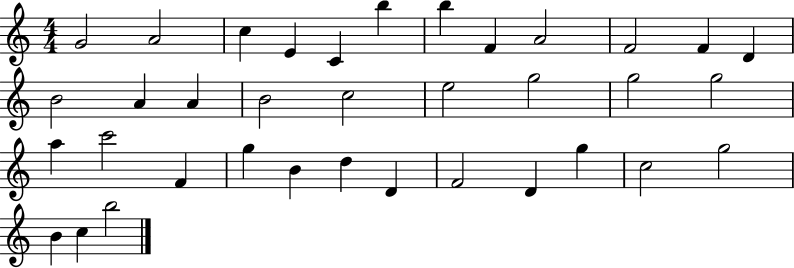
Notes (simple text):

G4/h A4/h C5/q E4/q C4/q B5/q B5/q F4/q A4/h F4/h F4/q D4/q B4/h A4/q A4/q B4/h C5/h E5/h G5/h G5/h G5/h A5/q C6/h F4/q G5/q B4/q D5/q D4/q F4/h D4/q G5/q C5/h G5/h B4/q C5/q B5/h